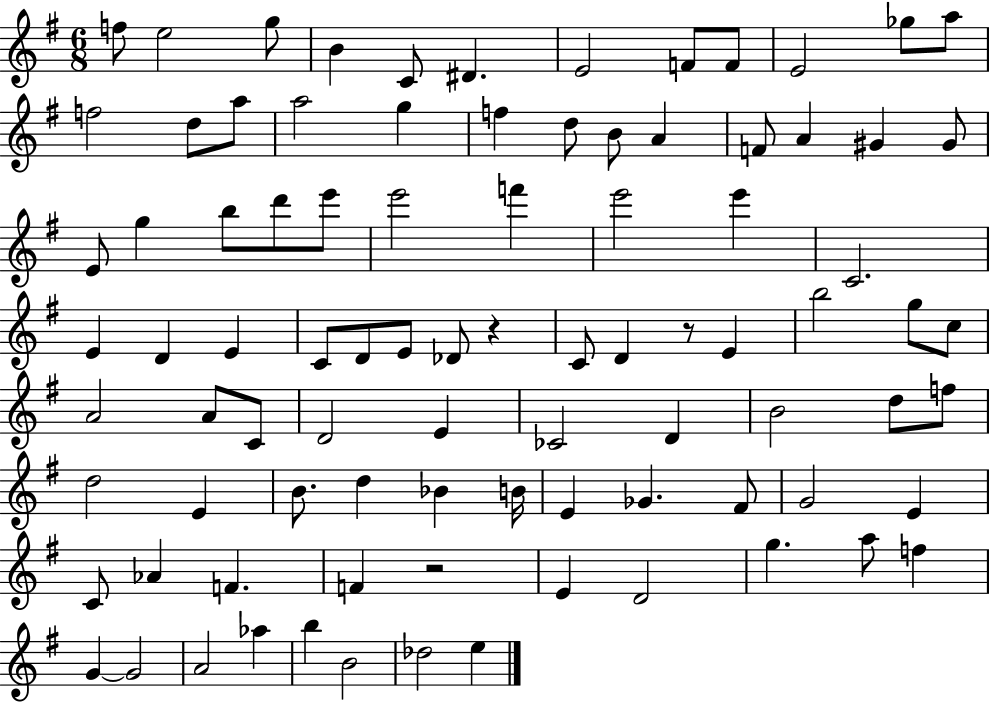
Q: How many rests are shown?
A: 3